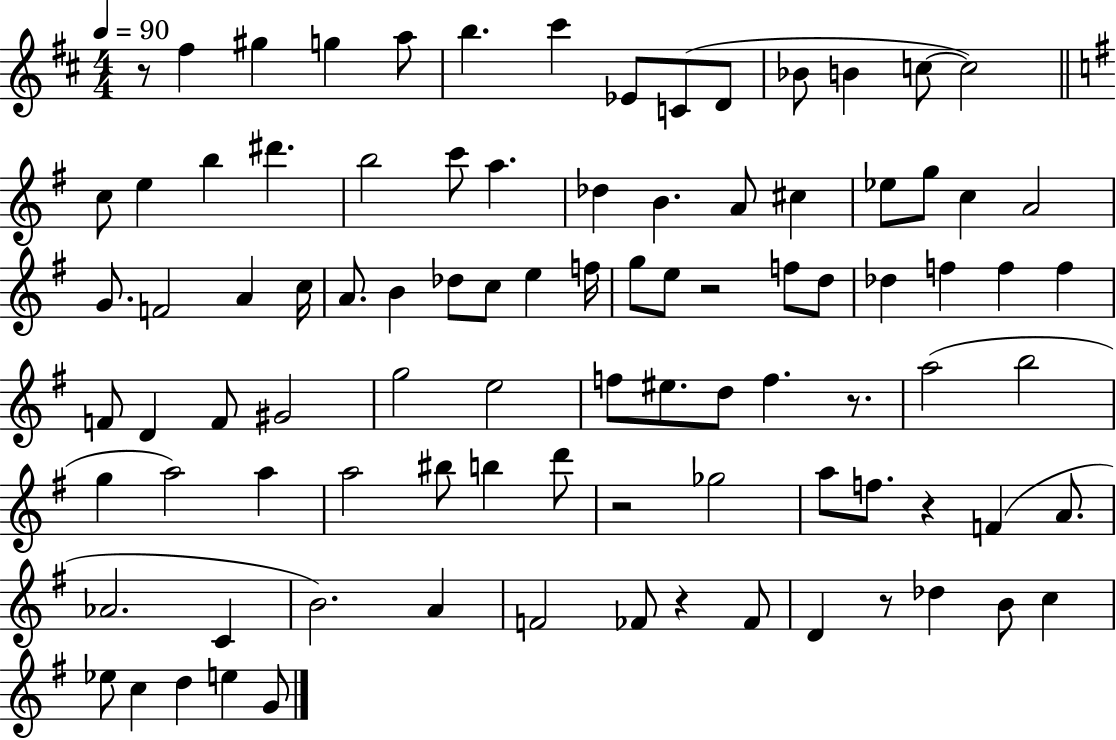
R/e F#5/q G#5/q G5/q A5/e B5/q. C#6/q Eb4/e C4/e D4/e Bb4/e B4/q C5/e C5/h C5/e E5/q B5/q D#6/q. B5/h C6/e A5/q. Db5/q B4/q. A4/e C#5/q Eb5/e G5/e C5/q A4/h G4/e. F4/h A4/q C5/s A4/e. B4/q Db5/e C5/e E5/q F5/s G5/e E5/e R/h F5/e D5/e Db5/q F5/q F5/q F5/q F4/e D4/q F4/e G#4/h G5/h E5/h F5/e E#5/e. D5/e F5/q. R/e. A5/h B5/h G5/q A5/h A5/q A5/h B#5/e B5/q D6/e R/h Gb5/h A5/e F5/e. R/q F4/q A4/e. Ab4/h. C4/q B4/h. A4/q F4/h Fb4/e R/q Fb4/e D4/q R/e Db5/q B4/e C5/q Eb5/e C5/q D5/q E5/q G4/e